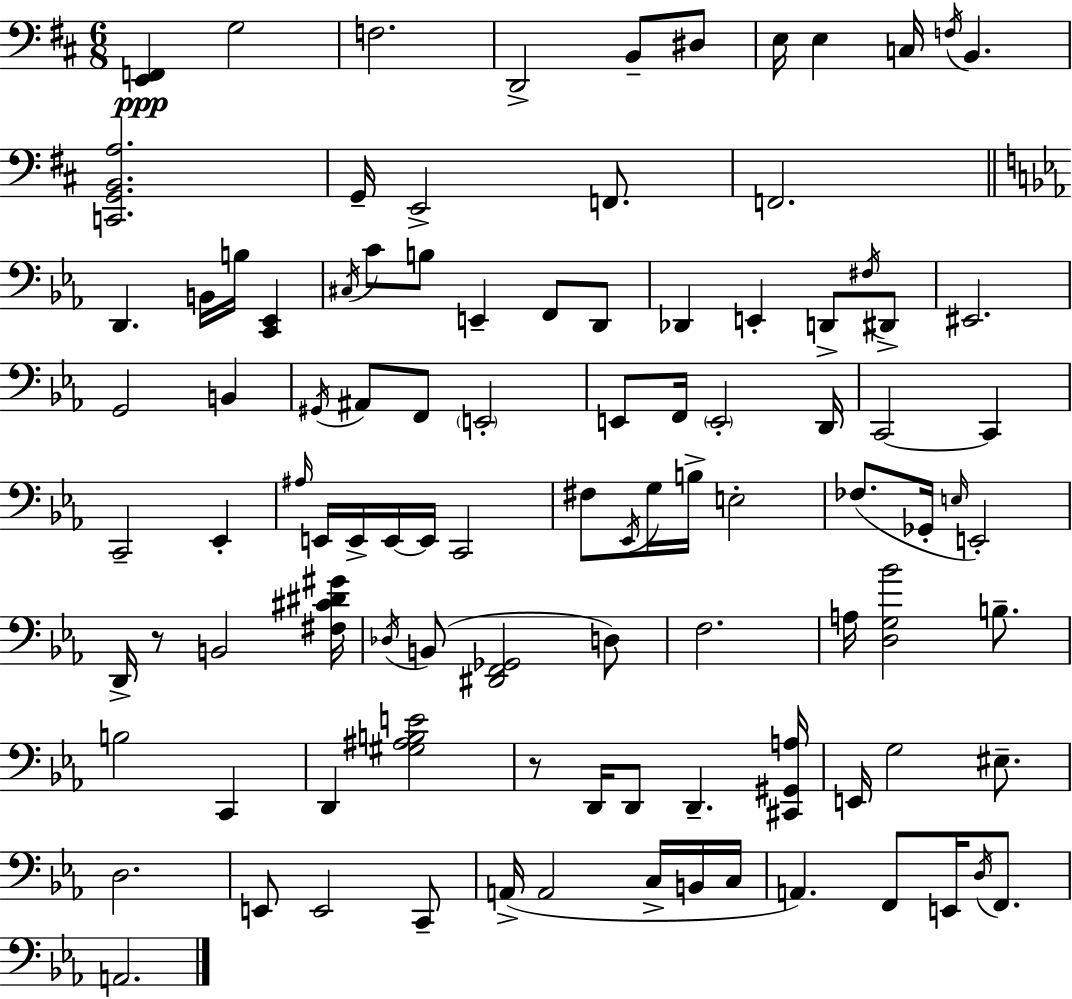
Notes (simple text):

[E2,F2]/q G3/h F3/h. D2/h B2/e D#3/e E3/s E3/q C3/s {F3/s} B2/q. [C2,G2,B2,A3]/h. G2/s E2/h F2/e. F2/h. D2/q. B2/s B3/s [C2,Eb2]/q {C#3/s} C4/e B3/e E2/q F2/e D2/e Db2/q E2/q D2/e {F#3/s} D#2/e E#2/h. G2/h B2/q {G#2/s} A#2/e F2/e E2/h E2/e F2/s E2/h D2/s C2/h C2/q C2/h Eb2/q {A#3/s} E2/s E2/s E2/s E2/s C2/h F#3/e {Eb2/s} G3/s B3/s E3/h Fb3/e. Gb2/s {E3/s} E2/h D2/s R/e B2/h [F#3,C#4,D#4,G#4]/s {Db3/s} B2/e [D#2,F2,Gb2]/h D3/e F3/h. A3/s [D3,G3,Bb4]/h B3/e. B3/h C2/q D2/q [G#3,A#3,B3,E4]/h R/e D2/s D2/e D2/q. [C#2,G#2,A3]/s E2/s G3/h E#3/e. D3/h. E2/e E2/h C2/e A2/s A2/h C3/s B2/s C3/s A2/q. F2/e E2/s {D3/s} F2/e. A2/h.